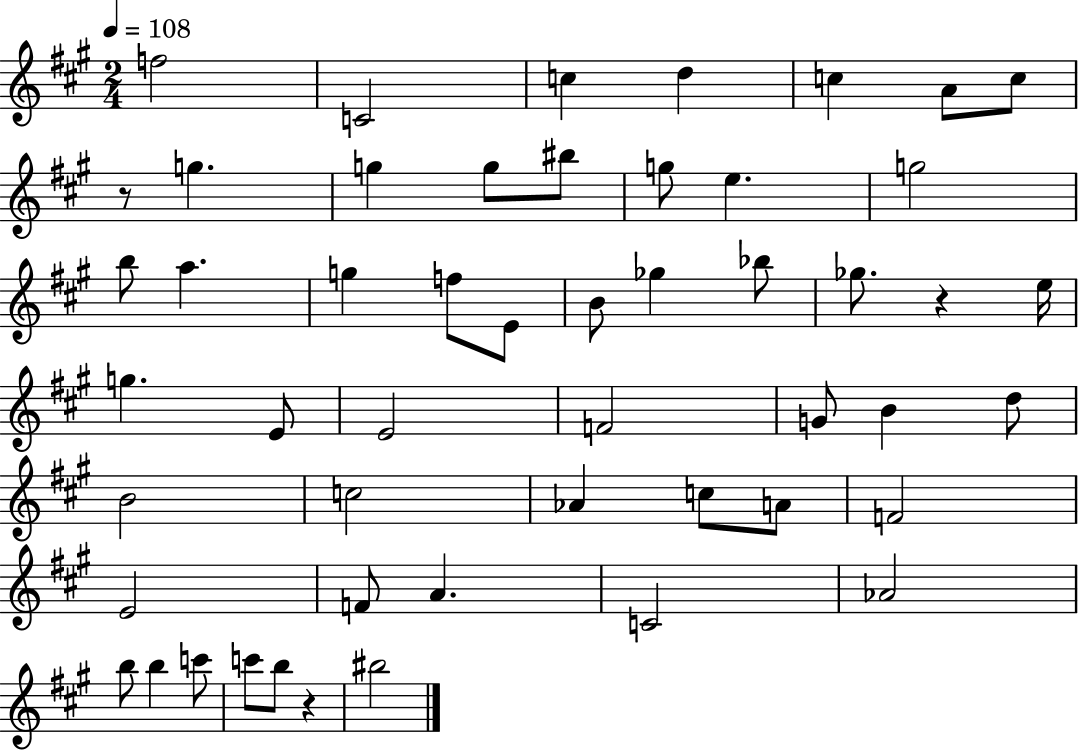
X:1
T:
M:2/4
L:1/8
Q:1/4=108
K:A
=f4 | =C4 | =c2 d2 | =c2 A =c |
z =g3 | =g2 =g ^b | =g e3 | =g4 |
b a3 | =g2 =f E | B _g2 _b | _g3/2 z2 e/2 |
=g3 E | E4 | =F4 | =G B2 d |
B4 | =c4 | _A2 =c =A | =F4 |
E4 | =F A3 | =C4 | _A4 |
b b2 =c' | =c' b z2 | ^b4 |]